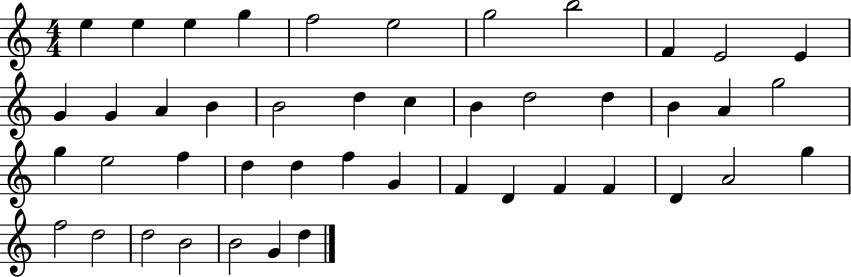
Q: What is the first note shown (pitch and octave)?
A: E5